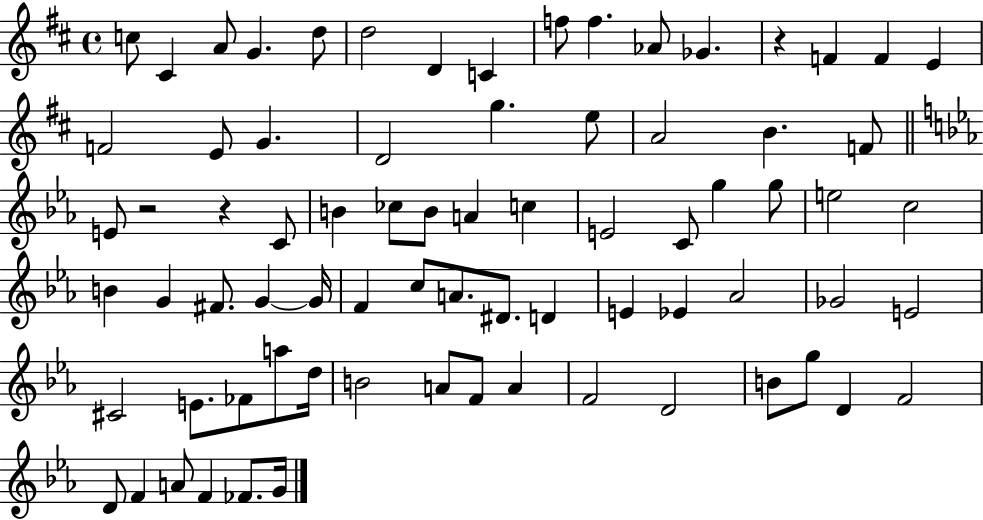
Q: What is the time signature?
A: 4/4